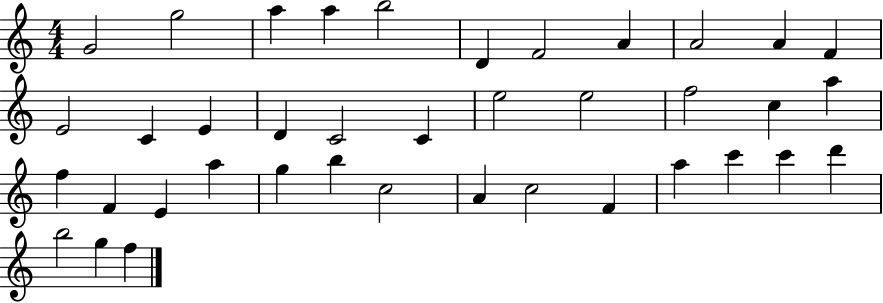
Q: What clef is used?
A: treble